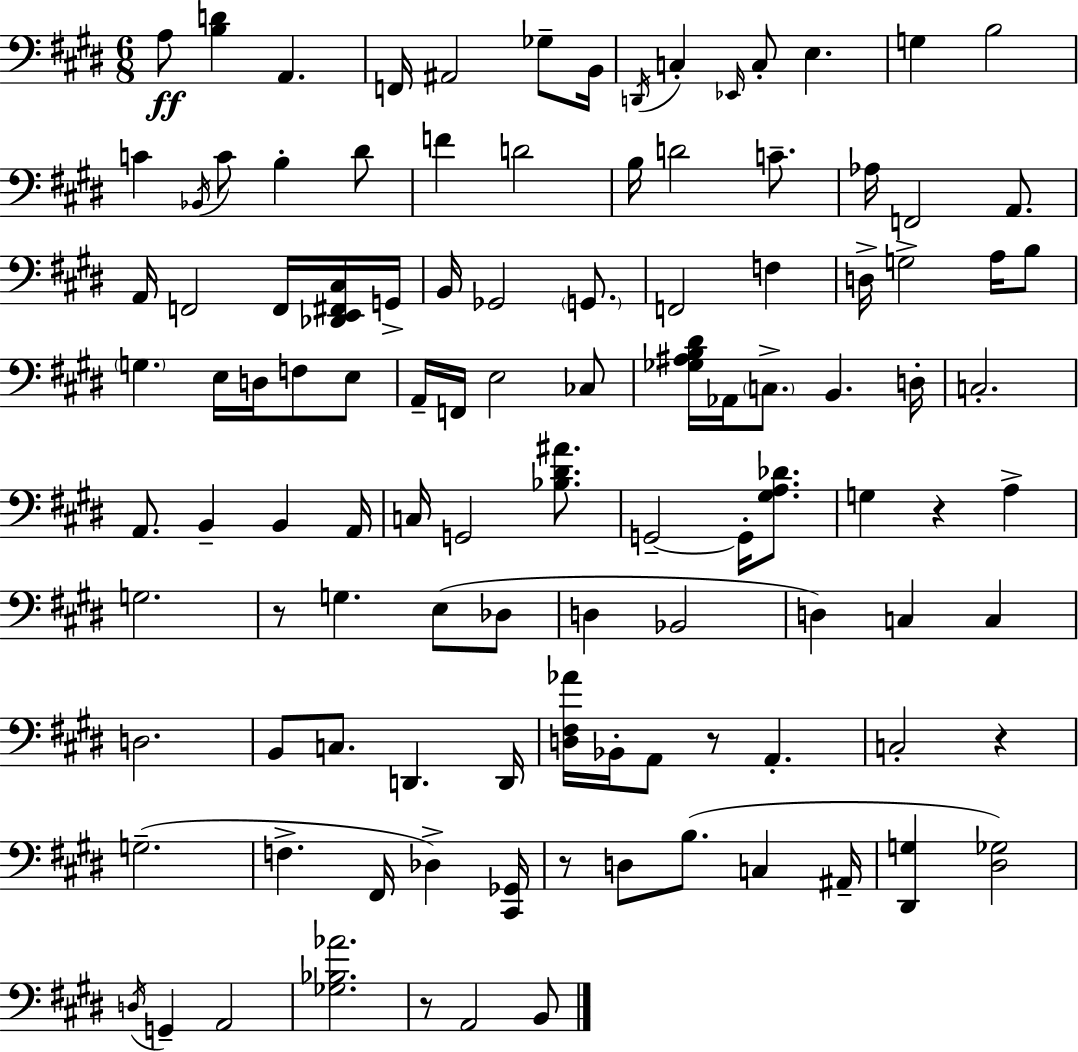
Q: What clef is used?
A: bass